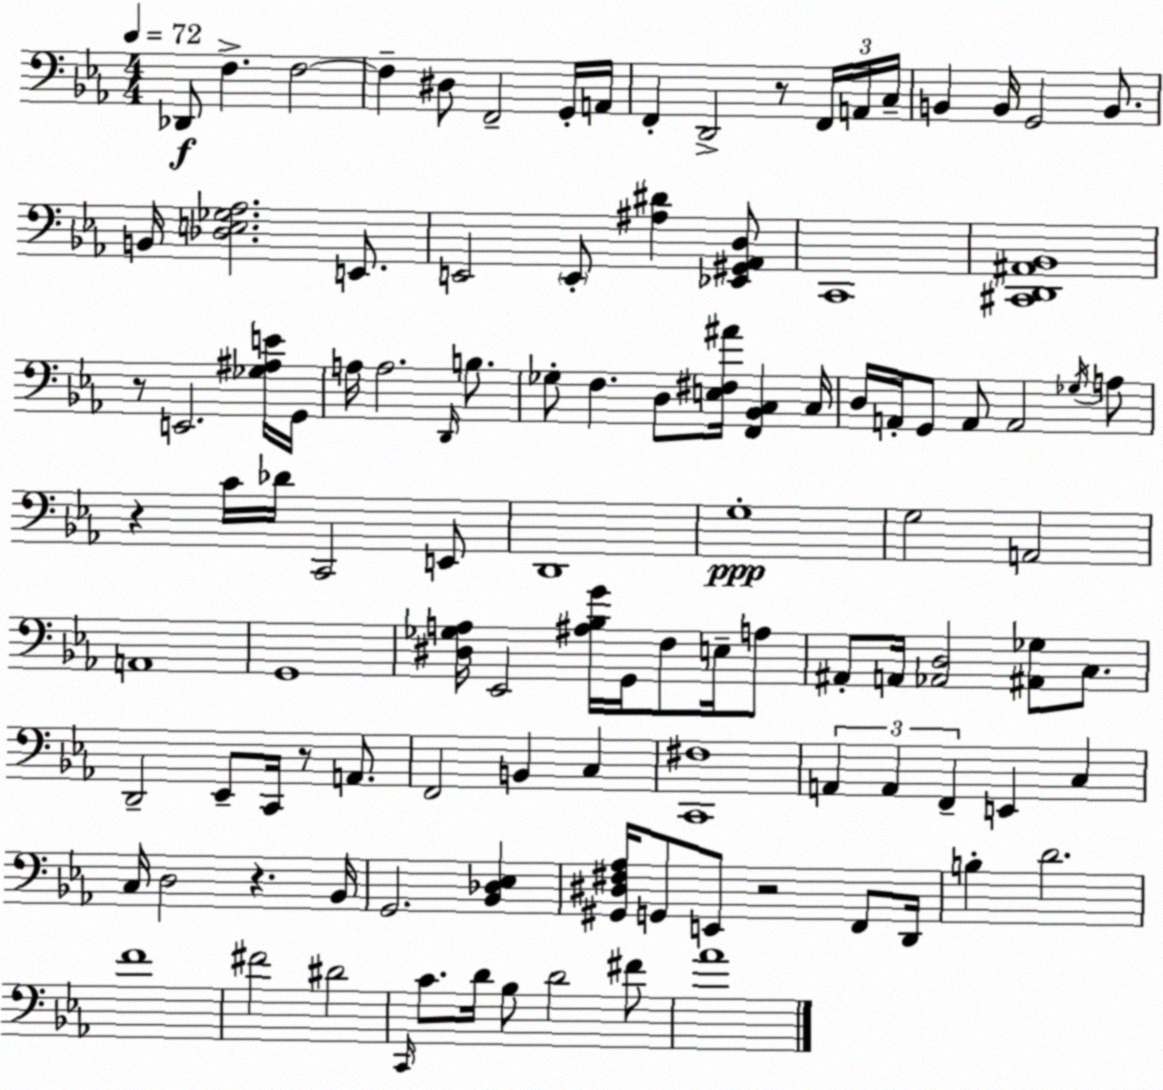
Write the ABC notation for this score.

X:1
T:
M:4/4
L:1/8
Q:1/4=72
K:Cm clef=bass
!f!_D,, !accent!F,3 F,4- | !tenuto!F,2 ^D, !tenuto!F,,4 .G,,/2 =A,,/2 | .F,,2 !accent!D,,4 z (3F,,/2 =A,,/2 !tenuto!C,/2 | =B,,2 =B,,/2 G,,4 =B,,3/2 |
=B,,/2 [_D,=E,_G,A,]6 =E,,3/2 | =E,,4 .=E,, [^A,^D]2 [_E,,^G,,_A,,=D,] | C,,8 | [^C,,D,,^A,,B,,]8 |
z =E,,6 [_G,^A,=E]/2 =G,,/2 | =A,/2 =A,6 {D,,/2} =B,3/2 | ._G, F,3 D, [=E,^F,^A]/2 [=F,,B,,C,]2 C,/2 | D,/2 .=A,,/2 G,, =A,, =A,,4 {/_G,/2} =A, |
z2 C/2 _D/2 C,,4 =E,, | D,,8 | !ppp!.G,8 | G,4 =A,,4 |
=A,,8 | G,,8 | [^D,_G,=A,]/2 E,,4 [^A,B,=G]/2 =G,,/2 F, !tenuto!=E,/2 =A, | .^A,, =A,,/2 [_A,,D,]4 [^A,,_G,] C,3/2 |
!tenuto!D,,4 !tenuto!E,, C,,/2 z =A,,3/2 | F,,4 =B,,2 C,2 | [C,,^F,]8 | (3=A,,2 =A,,2 !tenuto!F,,2 =E,,2 C,2 |
C,/2 D,4 z3 B,,/2 | G,,6 [B,,_D,E,]2 | [^G,,^D,^F,A,]/2 =G,, =E,, z4 =F,, =D,,/2 | .=B,2 D6 |
F8 | ^F4 ^D4 | {C,,/2} C3/2 D/2 B, D4 ^F | A8 |]